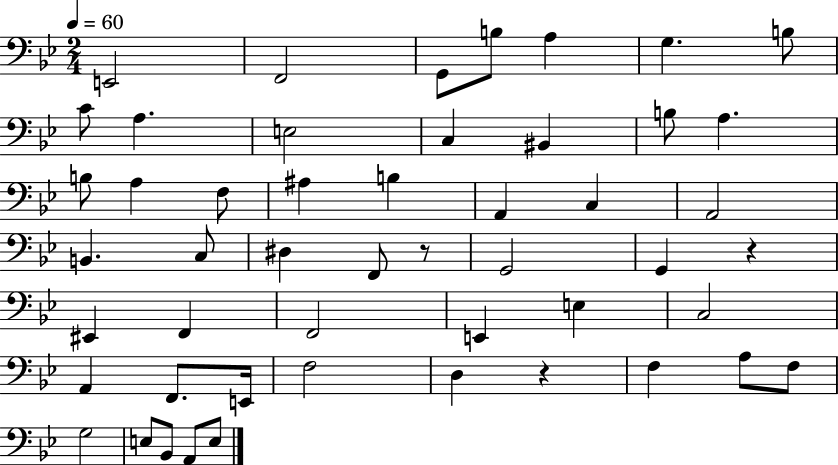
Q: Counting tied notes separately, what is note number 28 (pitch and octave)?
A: G2